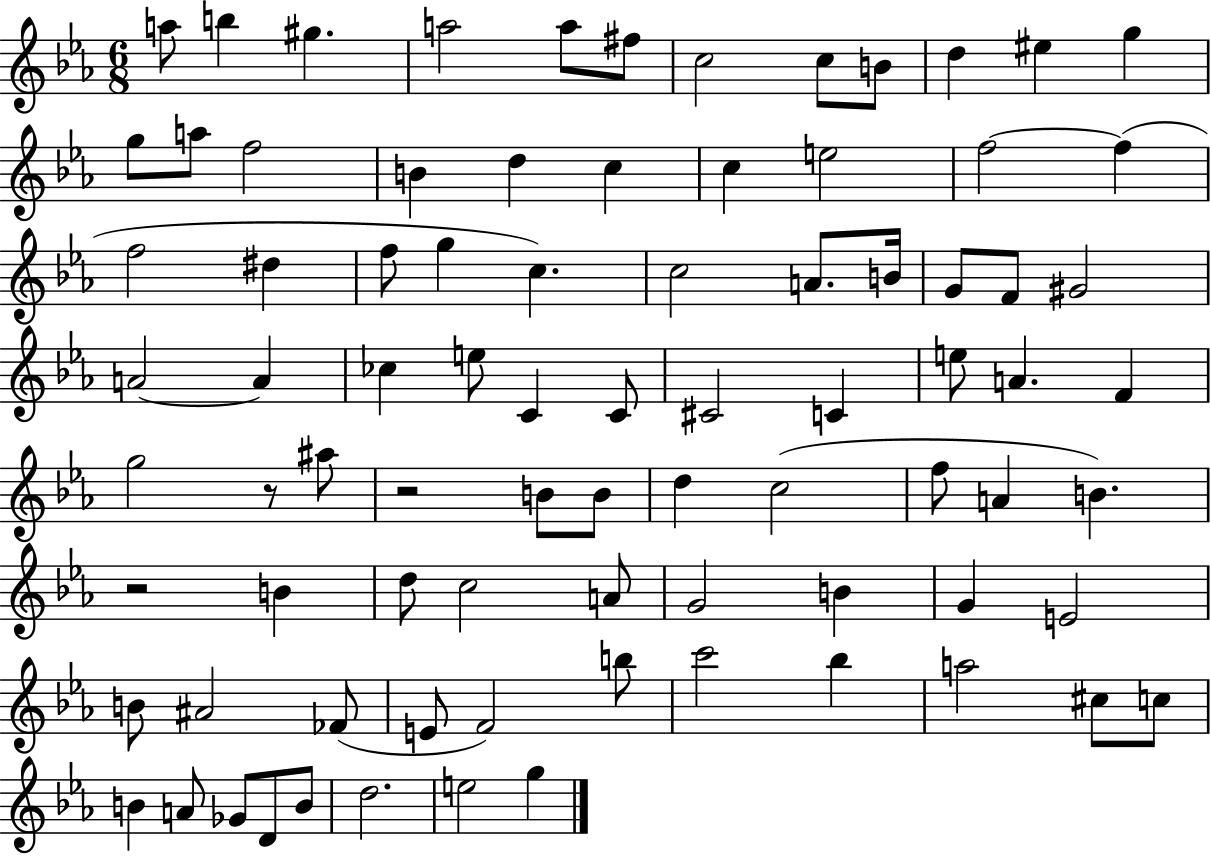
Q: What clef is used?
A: treble